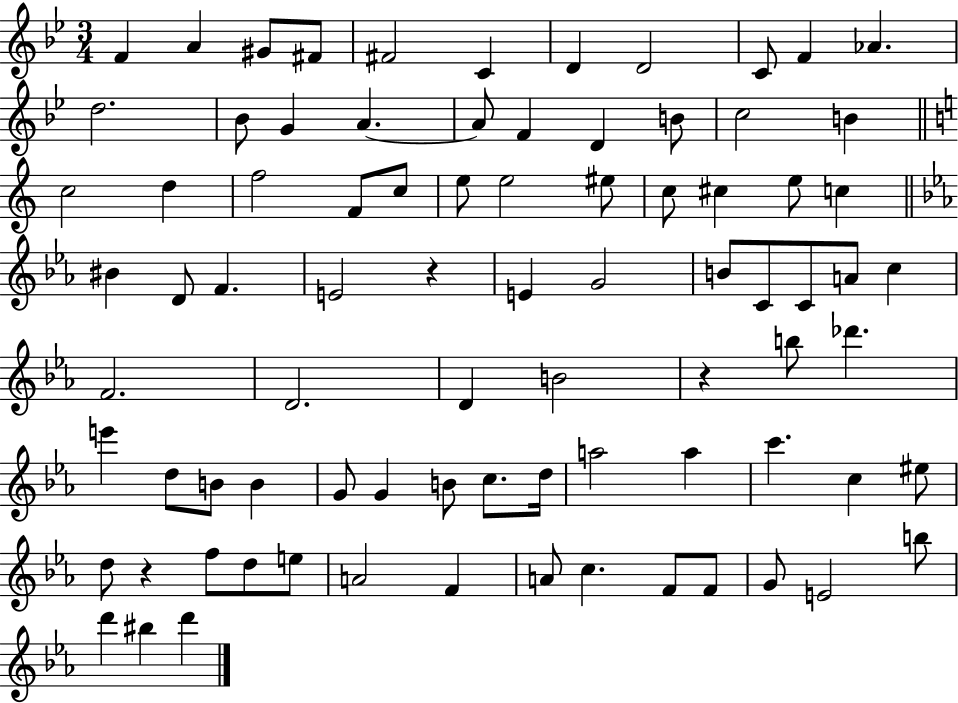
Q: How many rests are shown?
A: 3